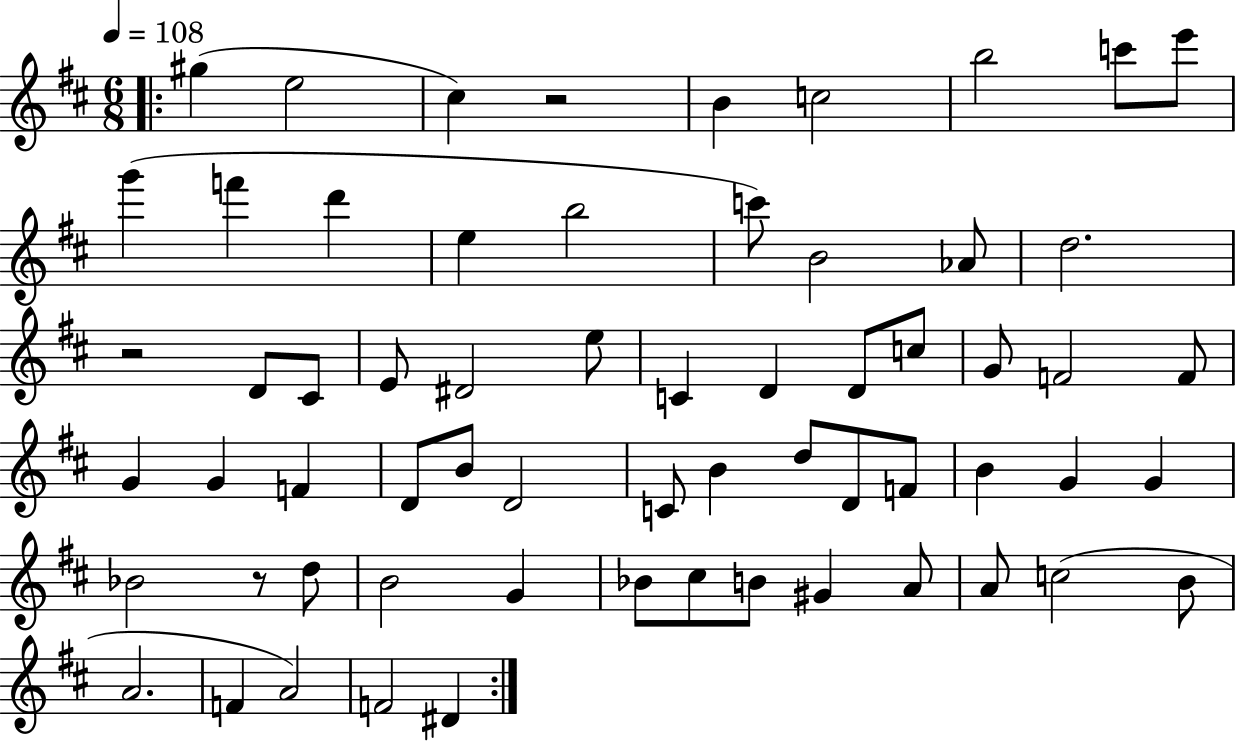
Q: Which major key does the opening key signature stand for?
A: D major